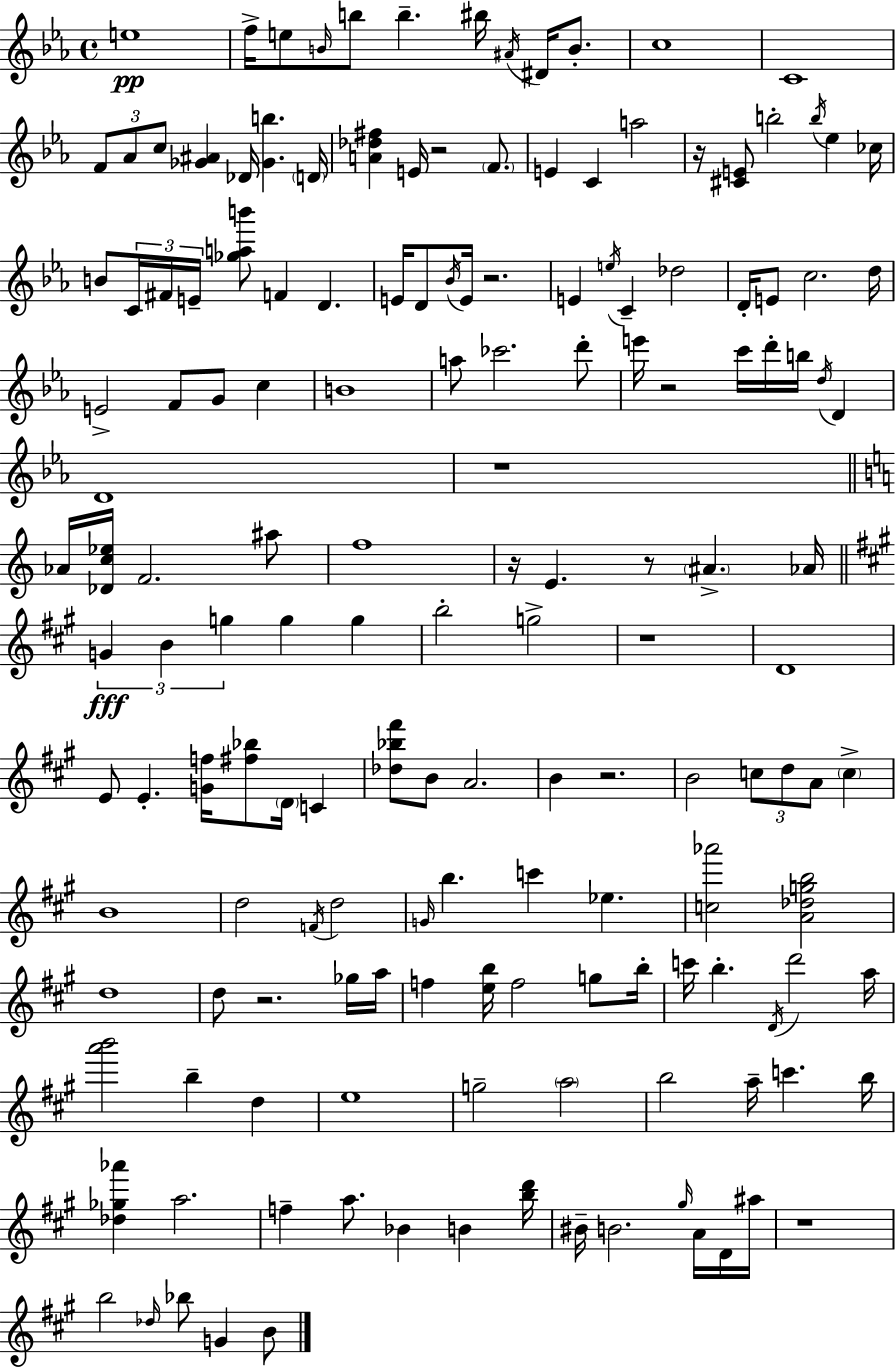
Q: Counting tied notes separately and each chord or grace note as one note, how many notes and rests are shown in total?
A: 158